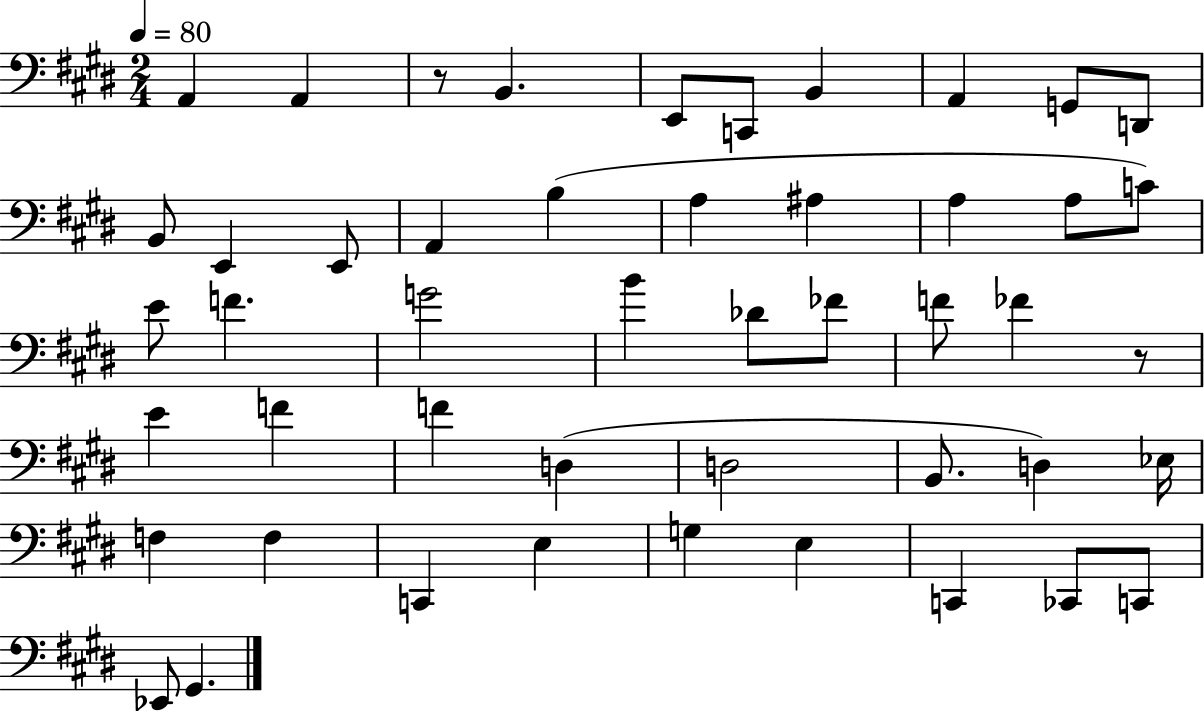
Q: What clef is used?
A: bass